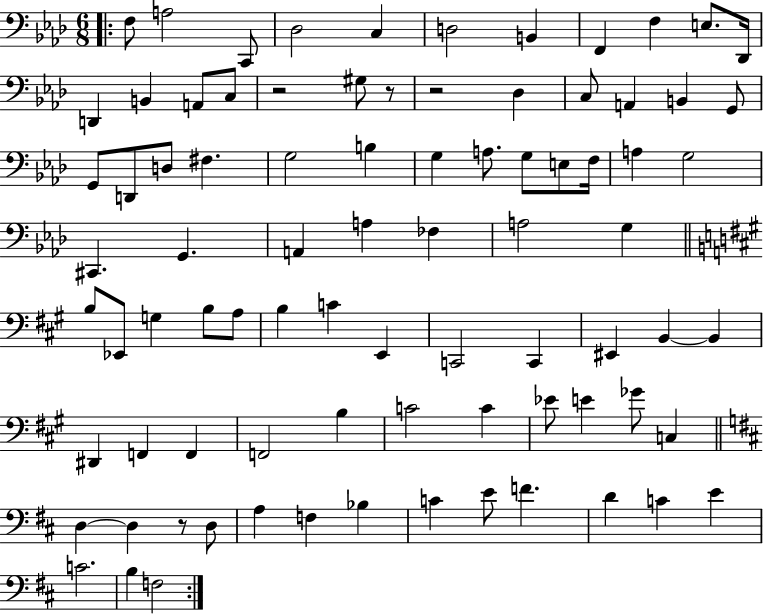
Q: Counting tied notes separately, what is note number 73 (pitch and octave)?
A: E4